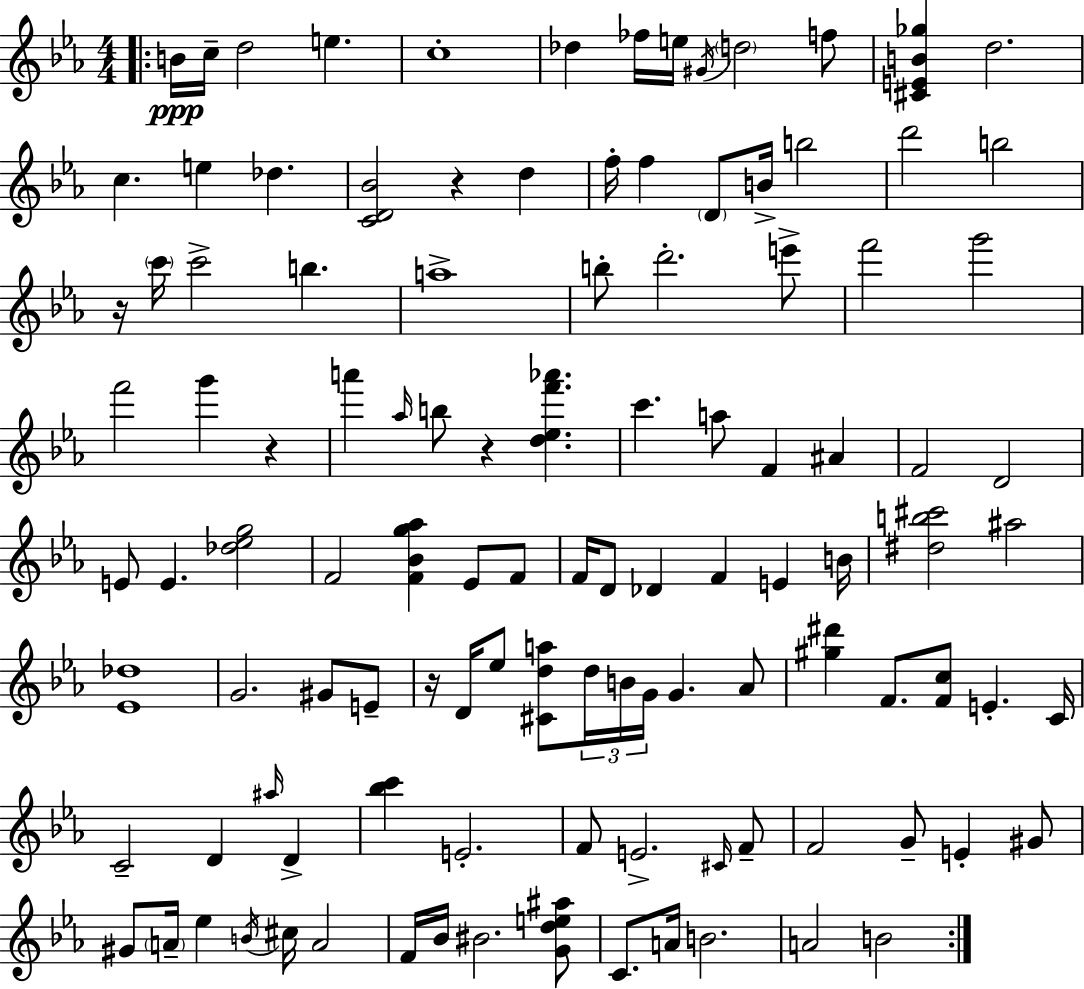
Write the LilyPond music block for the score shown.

{
  \clef treble
  \numericTimeSignature
  \time 4/4
  \key ees \major
  \repeat volta 2 { \bar ".|:" b'16\ppp c''16-- d''2 e''4. | c''1-. | des''4 fes''16 e''16 \acciaccatura { gis'16 } \parenthesize d''2 f''8 | <cis' e' b' ges''>4 d''2. | \break c''4. e''4 des''4. | <c' d' bes'>2 r4 d''4 | f''16-. f''4 \parenthesize d'8 b'16-> b''2 | d'''2 b''2 | \break r16 \parenthesize c'''16 c'''2-> b''4. | a''1-> | b''8-. d'''2.-. e'''8-> | f'''2 g'''2 | \break f'''2 g'''4 r4 | a'''4 \grace { aes''16 } b''8 r4 <d'' ees'' f''' aes'''>4. | c'''4. a''8 f'4 ais'4 | f'2 d'2 | \break e'8 e'4. <des'' ees'' g''>2 | f'2 <f' bes' g'' aes''>4 ees'8 f'8 | f'16 d'8 des'4 f'4 e'4 b'16 | <dis'' b'' cis'''>2 ais''2 | \break <ees' des''>1 | g'2. gis'8 e'8-- | r16 d'16 ees''8 <cis' d'' a''>8 \tuplet 3/2 { d''16 b'16 g'16 } g'4. aes'8 | <gis'' dis'''>4 f'8. <f' c''>8 e'4.-. c'16 | \break c'2-- d'4 \grace { ais''16 } d'4-> | <bes'' c'''>4 e'2.-. | f'8 e'2.-> \grace { cis'16 } f'8-- | f'2 g'8-- e'4-. gis'8 | \break gis'8 \parenthesize a'16-- ees''4 \acciaccatura { b'16 } cis''16 a'2 | f'16 bes'16 bis'2. <g' d'' e'' ais''>8 | c'8. a'16 b'2. | a'2 b'2 | \break }
}